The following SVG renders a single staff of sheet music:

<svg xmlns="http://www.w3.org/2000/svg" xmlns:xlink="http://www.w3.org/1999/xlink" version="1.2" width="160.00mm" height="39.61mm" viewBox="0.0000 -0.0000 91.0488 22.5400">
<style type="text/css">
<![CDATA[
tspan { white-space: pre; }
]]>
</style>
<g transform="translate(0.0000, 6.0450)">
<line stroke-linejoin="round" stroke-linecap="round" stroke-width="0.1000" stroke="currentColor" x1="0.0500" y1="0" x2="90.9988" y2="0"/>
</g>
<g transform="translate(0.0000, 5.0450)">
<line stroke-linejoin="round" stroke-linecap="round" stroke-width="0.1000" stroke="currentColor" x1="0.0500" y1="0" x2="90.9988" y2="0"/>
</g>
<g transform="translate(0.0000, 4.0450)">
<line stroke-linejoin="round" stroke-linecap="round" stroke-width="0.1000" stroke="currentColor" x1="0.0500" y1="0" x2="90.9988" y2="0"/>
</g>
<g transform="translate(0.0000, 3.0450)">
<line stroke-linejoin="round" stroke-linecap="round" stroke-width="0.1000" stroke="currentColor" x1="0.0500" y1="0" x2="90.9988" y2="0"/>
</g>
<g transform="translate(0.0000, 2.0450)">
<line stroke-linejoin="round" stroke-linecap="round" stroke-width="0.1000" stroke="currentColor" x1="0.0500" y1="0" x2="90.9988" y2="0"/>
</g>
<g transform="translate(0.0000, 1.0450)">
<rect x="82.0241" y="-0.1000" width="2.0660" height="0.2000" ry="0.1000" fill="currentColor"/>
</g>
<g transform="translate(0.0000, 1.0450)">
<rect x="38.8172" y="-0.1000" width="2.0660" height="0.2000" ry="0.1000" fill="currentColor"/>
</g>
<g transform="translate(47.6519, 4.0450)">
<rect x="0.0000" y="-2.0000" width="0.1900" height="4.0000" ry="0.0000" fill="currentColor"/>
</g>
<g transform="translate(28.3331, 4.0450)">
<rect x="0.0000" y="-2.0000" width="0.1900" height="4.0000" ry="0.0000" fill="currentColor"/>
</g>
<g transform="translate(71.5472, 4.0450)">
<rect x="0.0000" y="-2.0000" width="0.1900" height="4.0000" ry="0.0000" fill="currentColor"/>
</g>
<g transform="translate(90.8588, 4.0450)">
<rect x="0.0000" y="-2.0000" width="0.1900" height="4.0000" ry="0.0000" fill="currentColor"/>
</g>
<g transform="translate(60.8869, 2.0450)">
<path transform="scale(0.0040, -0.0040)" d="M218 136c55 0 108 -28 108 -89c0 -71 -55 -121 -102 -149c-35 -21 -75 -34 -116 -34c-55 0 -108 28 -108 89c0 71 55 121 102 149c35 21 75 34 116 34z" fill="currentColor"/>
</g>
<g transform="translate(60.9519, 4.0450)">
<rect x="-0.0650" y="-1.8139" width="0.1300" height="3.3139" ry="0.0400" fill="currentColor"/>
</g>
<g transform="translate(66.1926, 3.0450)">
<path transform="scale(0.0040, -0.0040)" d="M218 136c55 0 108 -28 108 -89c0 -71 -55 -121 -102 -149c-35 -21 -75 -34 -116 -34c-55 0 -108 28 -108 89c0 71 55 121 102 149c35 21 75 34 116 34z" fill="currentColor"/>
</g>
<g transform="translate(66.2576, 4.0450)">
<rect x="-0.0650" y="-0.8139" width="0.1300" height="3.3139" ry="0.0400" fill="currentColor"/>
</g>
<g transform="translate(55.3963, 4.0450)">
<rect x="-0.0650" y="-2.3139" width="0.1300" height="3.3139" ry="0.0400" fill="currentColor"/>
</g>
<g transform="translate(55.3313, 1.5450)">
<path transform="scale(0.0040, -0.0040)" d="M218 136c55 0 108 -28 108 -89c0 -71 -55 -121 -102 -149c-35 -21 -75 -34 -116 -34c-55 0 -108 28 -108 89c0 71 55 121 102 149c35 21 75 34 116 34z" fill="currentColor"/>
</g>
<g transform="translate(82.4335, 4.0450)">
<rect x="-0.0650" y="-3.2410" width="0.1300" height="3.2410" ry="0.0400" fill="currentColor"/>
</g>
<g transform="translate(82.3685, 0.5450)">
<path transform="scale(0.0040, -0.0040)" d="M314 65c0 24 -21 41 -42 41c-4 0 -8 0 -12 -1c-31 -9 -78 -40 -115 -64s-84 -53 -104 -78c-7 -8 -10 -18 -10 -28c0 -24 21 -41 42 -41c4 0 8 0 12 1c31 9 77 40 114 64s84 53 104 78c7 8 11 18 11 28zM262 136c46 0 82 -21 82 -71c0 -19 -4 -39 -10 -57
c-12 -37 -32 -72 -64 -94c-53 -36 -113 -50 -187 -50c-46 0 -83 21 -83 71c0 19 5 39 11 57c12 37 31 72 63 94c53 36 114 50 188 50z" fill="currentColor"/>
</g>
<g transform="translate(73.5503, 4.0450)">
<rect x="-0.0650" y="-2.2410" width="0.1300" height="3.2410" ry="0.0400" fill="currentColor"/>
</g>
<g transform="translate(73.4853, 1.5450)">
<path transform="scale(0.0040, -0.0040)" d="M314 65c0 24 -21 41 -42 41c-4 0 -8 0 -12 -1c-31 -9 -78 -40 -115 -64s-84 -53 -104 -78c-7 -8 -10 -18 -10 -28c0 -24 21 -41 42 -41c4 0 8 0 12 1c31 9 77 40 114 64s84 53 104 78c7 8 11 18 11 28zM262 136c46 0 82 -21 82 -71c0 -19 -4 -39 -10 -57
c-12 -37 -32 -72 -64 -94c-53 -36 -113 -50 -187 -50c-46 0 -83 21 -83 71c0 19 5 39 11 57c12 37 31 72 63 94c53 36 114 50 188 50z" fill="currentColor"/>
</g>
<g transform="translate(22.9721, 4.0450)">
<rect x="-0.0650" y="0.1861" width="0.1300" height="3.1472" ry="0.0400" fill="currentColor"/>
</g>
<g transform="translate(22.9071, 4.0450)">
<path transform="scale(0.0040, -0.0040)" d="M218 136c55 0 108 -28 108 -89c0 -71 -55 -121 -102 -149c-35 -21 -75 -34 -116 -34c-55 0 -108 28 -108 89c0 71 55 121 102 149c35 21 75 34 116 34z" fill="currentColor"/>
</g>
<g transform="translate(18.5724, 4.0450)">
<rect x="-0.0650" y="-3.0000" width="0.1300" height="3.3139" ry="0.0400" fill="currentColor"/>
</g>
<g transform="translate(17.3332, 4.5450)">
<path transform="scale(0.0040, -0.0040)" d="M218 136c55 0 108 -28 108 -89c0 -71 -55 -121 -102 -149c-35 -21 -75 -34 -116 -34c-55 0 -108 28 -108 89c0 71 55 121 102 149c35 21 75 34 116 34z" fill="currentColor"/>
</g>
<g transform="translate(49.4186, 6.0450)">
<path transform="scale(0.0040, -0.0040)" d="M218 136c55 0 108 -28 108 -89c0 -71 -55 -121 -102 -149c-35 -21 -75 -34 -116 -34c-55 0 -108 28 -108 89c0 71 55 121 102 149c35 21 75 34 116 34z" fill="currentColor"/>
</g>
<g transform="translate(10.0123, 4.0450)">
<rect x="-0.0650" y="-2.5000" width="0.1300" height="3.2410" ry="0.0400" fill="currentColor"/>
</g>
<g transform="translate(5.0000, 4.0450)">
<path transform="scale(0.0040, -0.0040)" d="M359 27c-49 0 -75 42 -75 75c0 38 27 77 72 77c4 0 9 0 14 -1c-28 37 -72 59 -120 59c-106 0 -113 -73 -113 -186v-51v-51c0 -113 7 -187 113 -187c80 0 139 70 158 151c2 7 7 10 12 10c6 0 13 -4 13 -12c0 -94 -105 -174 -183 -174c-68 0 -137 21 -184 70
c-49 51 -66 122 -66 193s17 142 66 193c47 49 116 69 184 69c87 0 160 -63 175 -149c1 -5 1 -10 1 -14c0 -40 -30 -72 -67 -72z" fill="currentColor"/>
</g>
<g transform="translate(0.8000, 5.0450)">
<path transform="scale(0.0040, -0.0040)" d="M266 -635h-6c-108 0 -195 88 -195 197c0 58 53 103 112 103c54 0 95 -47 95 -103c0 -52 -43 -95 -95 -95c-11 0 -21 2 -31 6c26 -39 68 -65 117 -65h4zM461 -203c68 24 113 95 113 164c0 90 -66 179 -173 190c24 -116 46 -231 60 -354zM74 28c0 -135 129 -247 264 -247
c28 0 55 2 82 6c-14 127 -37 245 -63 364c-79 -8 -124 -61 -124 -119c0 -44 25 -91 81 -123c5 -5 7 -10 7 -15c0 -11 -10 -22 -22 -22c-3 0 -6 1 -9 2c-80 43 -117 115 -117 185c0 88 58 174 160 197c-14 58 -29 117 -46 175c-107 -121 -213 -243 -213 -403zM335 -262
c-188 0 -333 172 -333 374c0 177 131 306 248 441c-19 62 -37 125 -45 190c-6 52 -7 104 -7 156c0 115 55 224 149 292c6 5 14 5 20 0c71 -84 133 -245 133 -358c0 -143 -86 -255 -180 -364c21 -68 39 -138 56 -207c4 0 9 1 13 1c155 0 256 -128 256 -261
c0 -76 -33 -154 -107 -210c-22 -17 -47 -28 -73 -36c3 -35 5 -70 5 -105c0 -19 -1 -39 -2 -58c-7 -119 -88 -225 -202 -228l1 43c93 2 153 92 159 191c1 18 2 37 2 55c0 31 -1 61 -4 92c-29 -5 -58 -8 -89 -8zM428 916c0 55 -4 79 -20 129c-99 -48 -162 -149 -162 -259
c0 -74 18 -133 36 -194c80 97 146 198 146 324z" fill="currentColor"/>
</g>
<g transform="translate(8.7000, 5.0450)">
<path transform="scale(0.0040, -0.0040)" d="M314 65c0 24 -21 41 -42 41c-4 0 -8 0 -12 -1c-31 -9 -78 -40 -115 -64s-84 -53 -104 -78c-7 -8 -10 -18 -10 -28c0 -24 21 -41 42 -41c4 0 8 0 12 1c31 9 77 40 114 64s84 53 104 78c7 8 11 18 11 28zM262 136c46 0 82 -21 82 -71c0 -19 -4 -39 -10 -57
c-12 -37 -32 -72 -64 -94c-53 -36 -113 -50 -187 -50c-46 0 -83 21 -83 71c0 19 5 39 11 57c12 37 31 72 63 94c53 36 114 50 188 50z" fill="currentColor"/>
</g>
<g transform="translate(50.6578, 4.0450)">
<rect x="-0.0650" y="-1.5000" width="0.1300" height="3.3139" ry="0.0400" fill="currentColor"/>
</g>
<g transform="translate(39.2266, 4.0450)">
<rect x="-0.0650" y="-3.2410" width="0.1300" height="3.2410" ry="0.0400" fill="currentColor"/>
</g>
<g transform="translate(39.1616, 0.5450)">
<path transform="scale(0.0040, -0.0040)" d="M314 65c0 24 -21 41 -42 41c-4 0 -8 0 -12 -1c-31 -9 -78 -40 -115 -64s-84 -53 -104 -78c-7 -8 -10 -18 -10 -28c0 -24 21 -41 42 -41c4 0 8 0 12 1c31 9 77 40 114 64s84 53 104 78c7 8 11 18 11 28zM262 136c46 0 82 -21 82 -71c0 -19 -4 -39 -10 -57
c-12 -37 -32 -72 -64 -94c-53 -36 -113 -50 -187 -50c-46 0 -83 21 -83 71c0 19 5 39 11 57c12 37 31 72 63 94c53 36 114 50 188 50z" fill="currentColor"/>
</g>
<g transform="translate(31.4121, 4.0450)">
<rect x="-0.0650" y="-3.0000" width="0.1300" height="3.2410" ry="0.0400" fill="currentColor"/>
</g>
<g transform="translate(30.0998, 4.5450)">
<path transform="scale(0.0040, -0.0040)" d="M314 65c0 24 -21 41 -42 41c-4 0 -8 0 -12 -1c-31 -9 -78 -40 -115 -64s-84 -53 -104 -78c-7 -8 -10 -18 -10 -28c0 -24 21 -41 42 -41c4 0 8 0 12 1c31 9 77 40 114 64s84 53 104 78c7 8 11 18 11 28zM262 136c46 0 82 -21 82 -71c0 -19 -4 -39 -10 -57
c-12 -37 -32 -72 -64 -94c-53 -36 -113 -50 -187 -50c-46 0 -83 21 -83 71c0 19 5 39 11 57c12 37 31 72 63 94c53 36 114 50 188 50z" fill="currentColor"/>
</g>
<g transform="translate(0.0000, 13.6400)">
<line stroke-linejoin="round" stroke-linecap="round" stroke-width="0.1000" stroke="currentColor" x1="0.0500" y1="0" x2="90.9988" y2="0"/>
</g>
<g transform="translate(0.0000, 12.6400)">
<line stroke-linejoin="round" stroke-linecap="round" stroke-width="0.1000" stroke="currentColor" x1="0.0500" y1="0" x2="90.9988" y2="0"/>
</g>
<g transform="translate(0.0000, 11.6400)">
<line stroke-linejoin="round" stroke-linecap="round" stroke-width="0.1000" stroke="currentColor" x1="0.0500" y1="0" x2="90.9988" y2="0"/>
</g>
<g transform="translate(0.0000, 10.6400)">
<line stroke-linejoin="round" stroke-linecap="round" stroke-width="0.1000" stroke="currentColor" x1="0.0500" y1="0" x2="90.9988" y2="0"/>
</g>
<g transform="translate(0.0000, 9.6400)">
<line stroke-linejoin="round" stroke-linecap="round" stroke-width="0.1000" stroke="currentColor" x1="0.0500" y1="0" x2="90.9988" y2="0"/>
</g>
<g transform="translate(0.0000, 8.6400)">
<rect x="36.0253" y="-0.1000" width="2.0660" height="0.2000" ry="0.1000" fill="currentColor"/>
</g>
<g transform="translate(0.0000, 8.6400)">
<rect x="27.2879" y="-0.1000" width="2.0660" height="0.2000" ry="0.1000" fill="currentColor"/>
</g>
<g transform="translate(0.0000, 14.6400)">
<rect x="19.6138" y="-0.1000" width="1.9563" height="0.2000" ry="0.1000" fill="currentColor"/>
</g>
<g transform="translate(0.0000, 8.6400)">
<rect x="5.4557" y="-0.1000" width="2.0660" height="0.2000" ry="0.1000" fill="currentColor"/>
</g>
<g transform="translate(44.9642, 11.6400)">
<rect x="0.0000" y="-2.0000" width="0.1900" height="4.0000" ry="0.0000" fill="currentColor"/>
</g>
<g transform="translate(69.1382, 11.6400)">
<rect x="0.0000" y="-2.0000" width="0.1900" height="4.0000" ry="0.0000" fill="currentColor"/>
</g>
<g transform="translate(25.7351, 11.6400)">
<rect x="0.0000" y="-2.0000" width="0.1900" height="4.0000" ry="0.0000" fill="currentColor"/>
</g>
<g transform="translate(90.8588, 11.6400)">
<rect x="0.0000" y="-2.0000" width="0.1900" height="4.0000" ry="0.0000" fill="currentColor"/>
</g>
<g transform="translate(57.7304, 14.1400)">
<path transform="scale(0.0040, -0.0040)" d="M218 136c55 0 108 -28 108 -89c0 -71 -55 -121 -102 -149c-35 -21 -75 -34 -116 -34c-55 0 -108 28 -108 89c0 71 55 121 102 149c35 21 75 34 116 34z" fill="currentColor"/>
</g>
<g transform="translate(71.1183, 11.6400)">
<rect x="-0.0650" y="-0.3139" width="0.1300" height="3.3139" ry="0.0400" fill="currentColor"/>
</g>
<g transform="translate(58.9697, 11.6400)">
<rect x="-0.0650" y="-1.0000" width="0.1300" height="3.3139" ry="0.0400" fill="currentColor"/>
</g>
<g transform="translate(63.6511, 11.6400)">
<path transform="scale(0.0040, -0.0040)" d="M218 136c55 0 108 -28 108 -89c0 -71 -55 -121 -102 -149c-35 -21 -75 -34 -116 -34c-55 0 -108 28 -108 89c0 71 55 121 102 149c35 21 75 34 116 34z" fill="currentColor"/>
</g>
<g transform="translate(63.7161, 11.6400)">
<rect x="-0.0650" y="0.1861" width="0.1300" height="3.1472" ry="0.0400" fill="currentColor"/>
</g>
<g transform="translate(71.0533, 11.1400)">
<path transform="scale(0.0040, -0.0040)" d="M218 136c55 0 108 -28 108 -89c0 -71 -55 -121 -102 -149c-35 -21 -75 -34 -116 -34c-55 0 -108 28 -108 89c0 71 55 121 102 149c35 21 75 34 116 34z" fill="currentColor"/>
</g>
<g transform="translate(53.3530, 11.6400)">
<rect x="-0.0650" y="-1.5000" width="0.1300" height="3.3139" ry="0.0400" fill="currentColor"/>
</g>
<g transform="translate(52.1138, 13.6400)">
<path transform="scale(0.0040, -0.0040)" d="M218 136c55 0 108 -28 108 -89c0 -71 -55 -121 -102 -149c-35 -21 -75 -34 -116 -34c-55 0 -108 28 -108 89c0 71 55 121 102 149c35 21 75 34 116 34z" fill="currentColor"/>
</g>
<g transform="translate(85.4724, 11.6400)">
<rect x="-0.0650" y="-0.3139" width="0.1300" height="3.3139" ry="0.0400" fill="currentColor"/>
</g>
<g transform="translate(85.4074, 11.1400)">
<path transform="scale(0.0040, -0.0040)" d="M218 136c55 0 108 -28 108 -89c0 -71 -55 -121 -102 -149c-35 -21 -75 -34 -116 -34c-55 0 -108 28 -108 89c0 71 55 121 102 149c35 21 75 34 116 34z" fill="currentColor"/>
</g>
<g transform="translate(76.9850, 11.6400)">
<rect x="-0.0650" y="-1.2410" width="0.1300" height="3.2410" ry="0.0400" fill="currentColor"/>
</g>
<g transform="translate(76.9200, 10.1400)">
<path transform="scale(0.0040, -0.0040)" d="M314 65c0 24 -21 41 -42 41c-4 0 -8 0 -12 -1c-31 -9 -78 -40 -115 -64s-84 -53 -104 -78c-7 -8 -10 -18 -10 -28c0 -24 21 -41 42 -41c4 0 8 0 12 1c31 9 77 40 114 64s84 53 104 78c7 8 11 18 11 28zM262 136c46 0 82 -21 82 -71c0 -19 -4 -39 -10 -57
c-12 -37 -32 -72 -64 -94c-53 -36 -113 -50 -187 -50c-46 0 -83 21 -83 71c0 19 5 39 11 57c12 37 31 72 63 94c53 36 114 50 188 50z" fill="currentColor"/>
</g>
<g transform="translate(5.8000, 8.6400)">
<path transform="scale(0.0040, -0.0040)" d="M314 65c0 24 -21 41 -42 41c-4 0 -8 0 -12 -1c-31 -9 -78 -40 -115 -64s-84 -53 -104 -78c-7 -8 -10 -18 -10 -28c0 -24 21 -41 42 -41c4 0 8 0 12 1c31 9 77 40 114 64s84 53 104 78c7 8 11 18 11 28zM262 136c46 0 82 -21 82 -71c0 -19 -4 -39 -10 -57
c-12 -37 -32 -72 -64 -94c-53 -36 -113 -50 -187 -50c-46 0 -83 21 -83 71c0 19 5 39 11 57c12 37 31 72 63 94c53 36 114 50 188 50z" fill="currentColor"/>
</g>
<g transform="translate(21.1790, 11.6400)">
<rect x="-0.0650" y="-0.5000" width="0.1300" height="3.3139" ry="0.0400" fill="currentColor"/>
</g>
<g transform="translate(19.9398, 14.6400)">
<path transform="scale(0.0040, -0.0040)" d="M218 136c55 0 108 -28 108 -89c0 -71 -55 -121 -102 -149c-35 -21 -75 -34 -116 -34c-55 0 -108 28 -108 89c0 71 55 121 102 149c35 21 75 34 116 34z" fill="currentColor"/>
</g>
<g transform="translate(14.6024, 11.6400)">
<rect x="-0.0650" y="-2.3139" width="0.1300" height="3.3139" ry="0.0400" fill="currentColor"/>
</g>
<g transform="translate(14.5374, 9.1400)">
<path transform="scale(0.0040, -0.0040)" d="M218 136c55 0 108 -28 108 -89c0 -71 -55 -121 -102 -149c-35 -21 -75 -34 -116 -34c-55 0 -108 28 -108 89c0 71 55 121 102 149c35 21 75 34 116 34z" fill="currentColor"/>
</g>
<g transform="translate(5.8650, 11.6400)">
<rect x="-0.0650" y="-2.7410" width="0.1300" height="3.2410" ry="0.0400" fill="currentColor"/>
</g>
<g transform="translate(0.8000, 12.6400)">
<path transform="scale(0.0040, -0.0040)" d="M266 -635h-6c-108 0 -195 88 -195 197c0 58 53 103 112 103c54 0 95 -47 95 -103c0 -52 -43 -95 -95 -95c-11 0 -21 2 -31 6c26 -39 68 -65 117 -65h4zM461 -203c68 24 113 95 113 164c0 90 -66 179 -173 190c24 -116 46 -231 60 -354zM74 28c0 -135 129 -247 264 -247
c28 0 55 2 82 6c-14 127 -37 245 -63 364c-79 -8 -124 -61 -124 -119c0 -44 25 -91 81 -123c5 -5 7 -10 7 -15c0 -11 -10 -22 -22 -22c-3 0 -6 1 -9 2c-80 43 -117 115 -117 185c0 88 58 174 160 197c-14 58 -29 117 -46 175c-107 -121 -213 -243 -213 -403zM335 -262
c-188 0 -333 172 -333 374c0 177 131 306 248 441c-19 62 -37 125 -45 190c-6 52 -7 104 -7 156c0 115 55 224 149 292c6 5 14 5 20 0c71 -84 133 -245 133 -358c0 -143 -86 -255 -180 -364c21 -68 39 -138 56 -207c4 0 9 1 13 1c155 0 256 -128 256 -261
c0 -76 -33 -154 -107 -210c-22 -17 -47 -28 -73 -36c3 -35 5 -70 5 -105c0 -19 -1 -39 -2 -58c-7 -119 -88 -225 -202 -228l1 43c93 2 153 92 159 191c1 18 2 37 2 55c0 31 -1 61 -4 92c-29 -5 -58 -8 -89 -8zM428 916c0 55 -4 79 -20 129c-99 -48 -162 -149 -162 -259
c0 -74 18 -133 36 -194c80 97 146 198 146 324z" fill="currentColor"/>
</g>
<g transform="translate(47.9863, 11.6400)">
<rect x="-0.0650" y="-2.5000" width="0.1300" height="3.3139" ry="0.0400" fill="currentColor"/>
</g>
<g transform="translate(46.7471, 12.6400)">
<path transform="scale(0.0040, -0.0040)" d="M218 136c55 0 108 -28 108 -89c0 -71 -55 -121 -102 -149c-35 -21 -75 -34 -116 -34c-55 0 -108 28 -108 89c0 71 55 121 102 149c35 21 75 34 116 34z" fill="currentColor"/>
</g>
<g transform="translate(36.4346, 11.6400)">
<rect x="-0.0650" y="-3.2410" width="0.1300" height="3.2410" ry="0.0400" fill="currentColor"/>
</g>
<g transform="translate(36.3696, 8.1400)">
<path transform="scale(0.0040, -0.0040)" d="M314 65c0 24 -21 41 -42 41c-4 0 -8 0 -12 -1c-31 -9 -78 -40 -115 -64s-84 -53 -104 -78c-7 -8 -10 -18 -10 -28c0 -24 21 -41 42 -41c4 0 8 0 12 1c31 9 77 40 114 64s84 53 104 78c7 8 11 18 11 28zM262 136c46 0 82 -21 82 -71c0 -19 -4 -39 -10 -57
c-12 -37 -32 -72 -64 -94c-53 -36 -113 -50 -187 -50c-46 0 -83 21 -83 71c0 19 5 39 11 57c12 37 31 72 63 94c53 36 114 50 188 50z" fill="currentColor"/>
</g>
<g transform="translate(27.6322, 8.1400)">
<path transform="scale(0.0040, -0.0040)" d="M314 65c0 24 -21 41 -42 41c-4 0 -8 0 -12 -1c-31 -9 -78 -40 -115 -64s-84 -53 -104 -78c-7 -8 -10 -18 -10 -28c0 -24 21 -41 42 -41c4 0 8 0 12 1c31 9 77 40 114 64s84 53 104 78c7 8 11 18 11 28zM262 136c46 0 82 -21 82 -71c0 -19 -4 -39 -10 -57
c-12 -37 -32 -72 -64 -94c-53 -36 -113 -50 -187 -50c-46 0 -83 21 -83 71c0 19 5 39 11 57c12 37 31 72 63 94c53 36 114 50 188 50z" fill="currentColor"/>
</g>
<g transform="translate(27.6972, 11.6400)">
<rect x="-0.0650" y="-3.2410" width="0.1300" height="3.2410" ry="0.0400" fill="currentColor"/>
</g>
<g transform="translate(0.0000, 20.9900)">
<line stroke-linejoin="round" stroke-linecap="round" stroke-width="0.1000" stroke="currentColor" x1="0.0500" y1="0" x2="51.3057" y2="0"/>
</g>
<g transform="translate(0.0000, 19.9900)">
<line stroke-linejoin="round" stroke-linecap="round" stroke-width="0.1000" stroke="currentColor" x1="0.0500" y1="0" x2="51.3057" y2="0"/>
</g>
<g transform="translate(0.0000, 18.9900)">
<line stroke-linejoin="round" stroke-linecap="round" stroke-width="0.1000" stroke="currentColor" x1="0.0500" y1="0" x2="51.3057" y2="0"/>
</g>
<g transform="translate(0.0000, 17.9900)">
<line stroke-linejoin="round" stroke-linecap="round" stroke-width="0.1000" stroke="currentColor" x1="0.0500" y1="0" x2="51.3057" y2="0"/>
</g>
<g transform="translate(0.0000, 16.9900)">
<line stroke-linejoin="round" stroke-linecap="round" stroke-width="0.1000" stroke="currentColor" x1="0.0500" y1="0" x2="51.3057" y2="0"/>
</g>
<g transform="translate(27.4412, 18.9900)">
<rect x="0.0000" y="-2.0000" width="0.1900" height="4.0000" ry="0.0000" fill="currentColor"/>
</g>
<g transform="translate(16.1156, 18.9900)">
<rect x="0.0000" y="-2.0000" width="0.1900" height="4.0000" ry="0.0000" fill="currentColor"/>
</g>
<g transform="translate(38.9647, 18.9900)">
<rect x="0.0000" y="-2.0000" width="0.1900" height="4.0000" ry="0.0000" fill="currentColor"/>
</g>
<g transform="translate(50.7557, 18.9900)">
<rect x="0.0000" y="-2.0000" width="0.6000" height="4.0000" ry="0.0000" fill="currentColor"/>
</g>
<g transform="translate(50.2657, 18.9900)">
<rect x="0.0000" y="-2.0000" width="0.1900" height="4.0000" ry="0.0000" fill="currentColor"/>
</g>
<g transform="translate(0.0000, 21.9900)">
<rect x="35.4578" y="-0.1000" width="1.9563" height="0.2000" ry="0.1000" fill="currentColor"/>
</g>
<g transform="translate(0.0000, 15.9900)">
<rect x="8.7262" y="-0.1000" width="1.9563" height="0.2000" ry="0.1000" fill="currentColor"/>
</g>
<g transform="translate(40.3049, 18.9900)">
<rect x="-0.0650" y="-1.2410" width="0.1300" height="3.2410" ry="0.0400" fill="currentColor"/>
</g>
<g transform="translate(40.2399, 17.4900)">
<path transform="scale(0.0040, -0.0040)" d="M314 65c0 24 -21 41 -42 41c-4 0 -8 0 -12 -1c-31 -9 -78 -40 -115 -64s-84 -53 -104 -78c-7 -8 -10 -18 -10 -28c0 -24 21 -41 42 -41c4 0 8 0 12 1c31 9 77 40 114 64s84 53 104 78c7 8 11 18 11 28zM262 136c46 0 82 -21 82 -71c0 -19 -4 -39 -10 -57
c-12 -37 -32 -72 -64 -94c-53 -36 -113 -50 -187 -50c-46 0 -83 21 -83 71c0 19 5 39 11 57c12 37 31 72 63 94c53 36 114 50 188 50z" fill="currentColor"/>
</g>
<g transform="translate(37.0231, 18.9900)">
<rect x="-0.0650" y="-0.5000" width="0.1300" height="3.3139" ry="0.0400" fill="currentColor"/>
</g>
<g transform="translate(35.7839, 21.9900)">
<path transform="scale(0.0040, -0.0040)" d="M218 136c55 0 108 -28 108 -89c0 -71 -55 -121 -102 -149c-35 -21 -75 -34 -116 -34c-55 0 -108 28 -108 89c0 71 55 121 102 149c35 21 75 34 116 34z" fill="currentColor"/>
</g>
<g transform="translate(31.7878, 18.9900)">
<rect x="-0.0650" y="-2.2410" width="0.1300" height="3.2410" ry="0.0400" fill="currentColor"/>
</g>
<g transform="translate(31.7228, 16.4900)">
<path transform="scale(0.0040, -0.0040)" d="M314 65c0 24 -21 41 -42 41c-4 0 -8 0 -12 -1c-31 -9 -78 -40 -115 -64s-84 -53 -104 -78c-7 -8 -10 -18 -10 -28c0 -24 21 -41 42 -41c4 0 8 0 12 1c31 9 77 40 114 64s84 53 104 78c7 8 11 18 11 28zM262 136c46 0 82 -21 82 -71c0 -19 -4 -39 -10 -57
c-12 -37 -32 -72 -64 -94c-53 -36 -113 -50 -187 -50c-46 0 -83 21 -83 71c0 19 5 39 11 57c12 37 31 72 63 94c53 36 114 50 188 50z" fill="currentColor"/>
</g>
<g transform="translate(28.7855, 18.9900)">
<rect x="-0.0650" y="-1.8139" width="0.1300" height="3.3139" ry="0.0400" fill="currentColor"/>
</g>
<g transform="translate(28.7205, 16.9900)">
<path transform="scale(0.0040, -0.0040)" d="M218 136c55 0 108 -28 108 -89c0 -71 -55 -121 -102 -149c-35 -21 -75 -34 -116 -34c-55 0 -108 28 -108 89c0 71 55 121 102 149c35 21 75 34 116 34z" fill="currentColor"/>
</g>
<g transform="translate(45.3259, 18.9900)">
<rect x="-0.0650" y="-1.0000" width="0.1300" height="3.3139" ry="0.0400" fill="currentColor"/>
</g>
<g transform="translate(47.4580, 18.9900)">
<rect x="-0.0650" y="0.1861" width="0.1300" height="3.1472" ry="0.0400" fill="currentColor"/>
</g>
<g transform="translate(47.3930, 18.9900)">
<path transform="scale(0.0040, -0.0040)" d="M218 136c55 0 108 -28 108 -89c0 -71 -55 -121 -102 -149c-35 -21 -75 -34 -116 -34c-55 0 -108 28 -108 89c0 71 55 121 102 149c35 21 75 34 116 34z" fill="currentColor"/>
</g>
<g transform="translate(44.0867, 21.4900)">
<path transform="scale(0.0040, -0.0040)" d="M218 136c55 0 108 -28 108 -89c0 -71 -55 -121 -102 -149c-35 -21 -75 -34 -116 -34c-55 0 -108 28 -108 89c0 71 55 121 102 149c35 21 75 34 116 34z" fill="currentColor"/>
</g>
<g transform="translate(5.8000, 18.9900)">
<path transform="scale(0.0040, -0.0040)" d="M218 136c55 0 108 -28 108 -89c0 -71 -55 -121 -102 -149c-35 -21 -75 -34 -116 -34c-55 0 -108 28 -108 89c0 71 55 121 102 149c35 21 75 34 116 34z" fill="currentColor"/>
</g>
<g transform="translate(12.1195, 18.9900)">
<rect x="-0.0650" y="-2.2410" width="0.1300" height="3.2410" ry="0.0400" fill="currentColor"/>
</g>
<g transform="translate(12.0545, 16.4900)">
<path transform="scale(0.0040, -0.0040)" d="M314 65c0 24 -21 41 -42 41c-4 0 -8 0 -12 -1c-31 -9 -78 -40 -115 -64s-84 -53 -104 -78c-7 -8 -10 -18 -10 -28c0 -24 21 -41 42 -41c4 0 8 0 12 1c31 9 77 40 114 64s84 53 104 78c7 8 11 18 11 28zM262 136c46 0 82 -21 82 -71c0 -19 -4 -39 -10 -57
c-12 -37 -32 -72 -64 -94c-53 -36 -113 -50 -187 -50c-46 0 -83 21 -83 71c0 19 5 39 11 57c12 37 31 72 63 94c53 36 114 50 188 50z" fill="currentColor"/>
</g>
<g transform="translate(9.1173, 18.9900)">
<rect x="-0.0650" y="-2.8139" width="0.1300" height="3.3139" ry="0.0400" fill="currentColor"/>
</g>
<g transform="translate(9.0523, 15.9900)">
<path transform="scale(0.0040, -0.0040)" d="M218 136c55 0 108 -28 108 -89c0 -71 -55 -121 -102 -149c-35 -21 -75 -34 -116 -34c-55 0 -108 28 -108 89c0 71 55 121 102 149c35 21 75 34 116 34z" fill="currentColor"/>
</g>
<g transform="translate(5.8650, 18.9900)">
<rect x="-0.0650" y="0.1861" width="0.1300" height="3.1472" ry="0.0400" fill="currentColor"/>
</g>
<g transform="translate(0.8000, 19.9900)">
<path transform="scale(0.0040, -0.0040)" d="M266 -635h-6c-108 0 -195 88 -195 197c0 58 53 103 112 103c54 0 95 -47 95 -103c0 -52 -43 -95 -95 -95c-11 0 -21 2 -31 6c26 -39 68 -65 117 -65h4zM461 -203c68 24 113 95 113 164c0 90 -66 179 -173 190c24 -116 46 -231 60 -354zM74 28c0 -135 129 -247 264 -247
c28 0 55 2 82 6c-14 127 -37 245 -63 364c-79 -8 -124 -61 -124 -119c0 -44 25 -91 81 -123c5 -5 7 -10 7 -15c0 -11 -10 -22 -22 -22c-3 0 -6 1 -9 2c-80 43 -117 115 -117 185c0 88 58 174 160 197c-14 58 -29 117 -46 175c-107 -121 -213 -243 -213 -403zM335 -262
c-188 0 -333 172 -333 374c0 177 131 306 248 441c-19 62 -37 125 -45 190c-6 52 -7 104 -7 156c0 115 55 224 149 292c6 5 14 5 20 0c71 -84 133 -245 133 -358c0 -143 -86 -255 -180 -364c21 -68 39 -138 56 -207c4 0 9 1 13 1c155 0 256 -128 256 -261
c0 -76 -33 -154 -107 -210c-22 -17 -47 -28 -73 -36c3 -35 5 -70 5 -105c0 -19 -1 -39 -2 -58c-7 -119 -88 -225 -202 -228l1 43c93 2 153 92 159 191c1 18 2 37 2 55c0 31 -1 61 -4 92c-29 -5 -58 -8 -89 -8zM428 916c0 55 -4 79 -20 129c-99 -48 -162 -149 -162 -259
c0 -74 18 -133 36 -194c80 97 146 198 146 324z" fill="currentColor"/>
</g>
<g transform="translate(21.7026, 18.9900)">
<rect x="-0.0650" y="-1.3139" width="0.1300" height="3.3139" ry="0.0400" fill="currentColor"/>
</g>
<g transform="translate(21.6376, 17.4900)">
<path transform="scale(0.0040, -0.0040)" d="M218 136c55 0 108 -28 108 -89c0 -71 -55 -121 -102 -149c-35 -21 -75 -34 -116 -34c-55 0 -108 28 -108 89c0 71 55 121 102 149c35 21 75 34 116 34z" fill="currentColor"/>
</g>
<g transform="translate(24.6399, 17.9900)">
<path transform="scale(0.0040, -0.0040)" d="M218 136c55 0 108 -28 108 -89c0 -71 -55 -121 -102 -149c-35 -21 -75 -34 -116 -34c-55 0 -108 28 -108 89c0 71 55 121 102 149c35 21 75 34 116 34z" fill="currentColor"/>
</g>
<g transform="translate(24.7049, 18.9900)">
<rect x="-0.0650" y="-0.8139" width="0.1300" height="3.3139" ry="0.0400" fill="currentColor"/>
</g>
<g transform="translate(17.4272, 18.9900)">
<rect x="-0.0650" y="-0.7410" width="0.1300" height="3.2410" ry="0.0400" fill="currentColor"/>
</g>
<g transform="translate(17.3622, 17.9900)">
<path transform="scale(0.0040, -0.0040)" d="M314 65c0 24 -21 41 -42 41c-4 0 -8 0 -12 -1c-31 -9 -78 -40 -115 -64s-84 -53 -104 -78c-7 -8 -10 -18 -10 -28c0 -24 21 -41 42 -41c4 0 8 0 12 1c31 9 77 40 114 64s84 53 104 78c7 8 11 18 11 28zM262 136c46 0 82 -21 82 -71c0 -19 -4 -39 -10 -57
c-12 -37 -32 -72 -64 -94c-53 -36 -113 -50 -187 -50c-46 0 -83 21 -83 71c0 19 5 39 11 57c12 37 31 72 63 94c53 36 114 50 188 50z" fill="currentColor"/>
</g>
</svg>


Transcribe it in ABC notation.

X:1
T:
M:C
L:1/8
K:C
G4 A2 B2 | A4 b4 | E2 g2 f2 d2 | g4 b4 |
a4 g2 C2 | b4 b4 | G2 E2 D2 B2 | c2 e4 c2 |
B2 a2 g4 | d4 e2 d2 | f2 g4 C2 | e4 D2 B2 |]